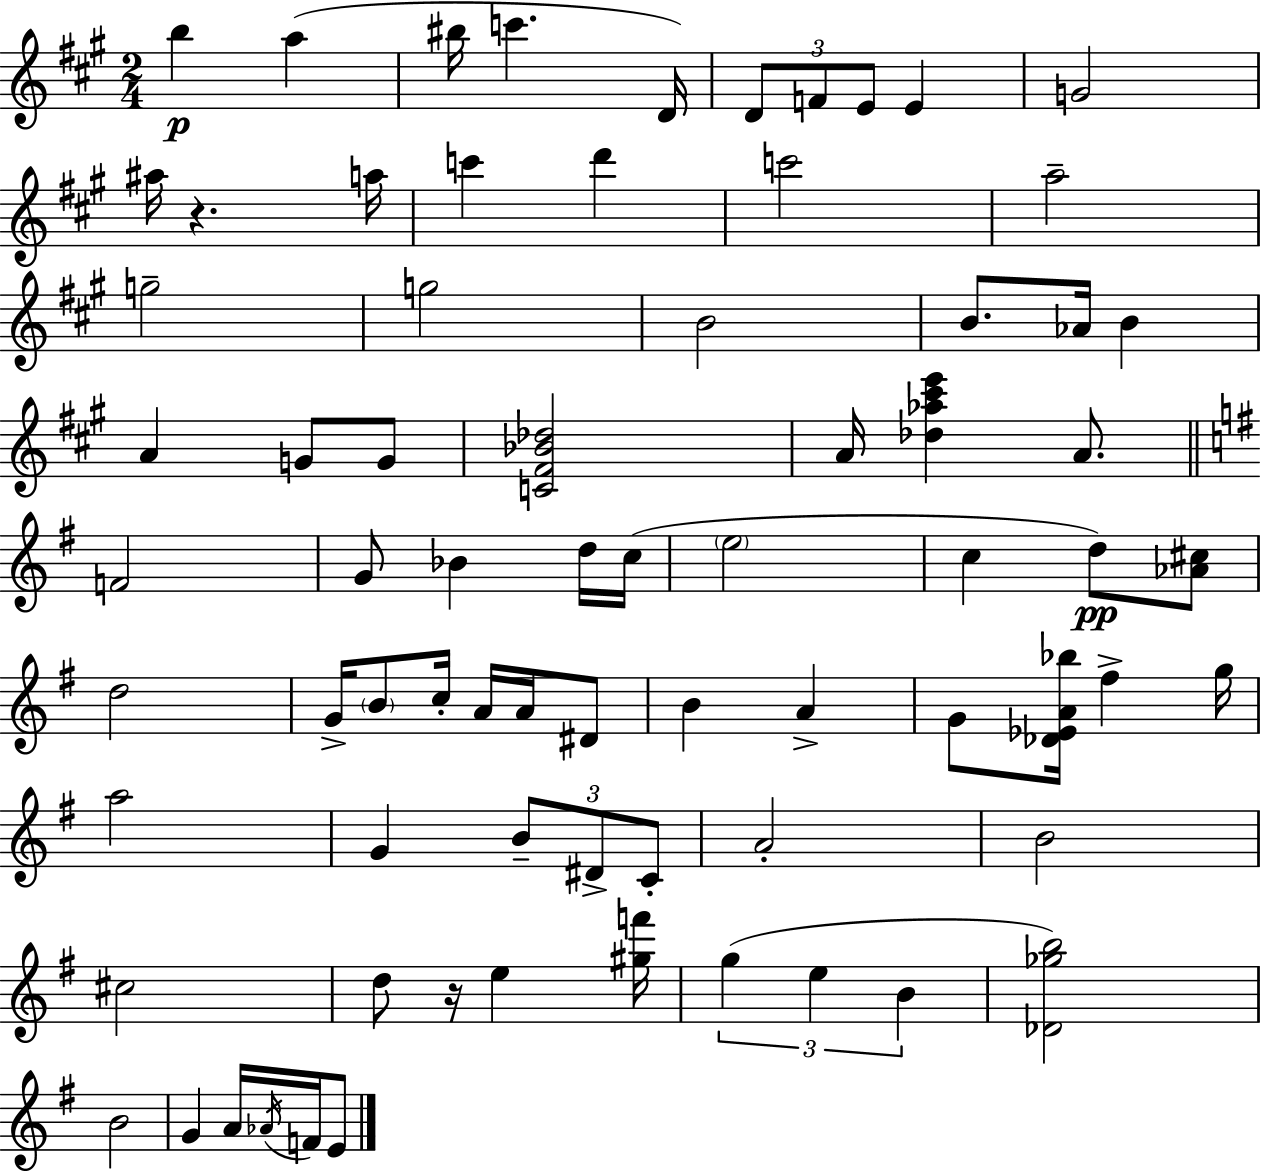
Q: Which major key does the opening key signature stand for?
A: A major